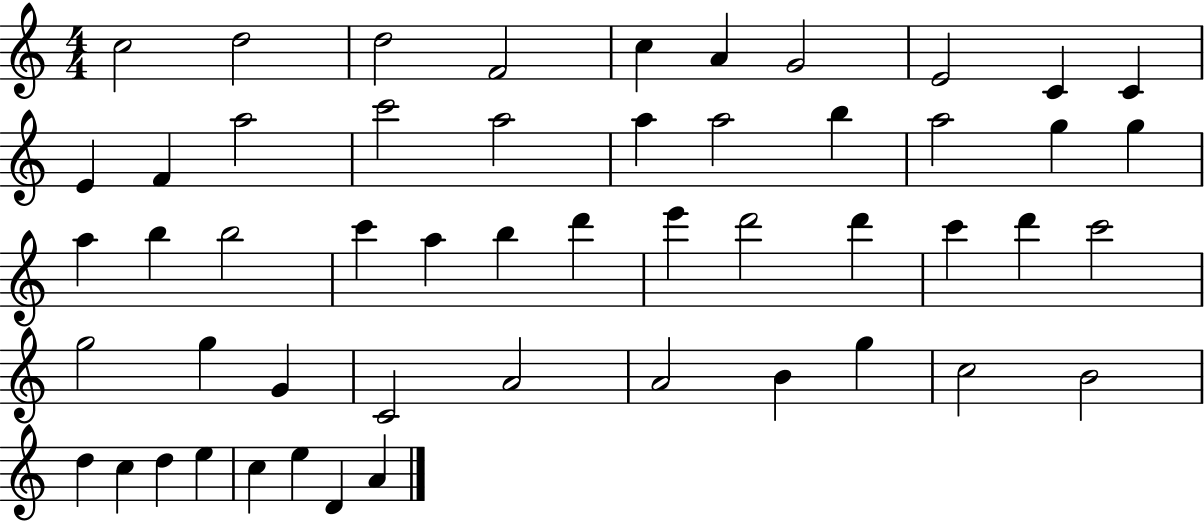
C5/h D5/h D5/h F4/h C5/q A4/q G4/h E4/h C4/q C4/q E4/q F4/q A5/h C6/h A5/h A5/q A5/h B5/q A5/h G5/q G5/q A5/q B5/q B5/h C6/q A5/q B5/q D6/q E6/q D6/h D6/q C6/q D6/q C6/h G5/h G5/q G4/q C4/h A4/h A4/h B4/q G5/q C5/h B4/h D5/q C5/q D5/q E5/q C5/q E5/q D4/q A4/q